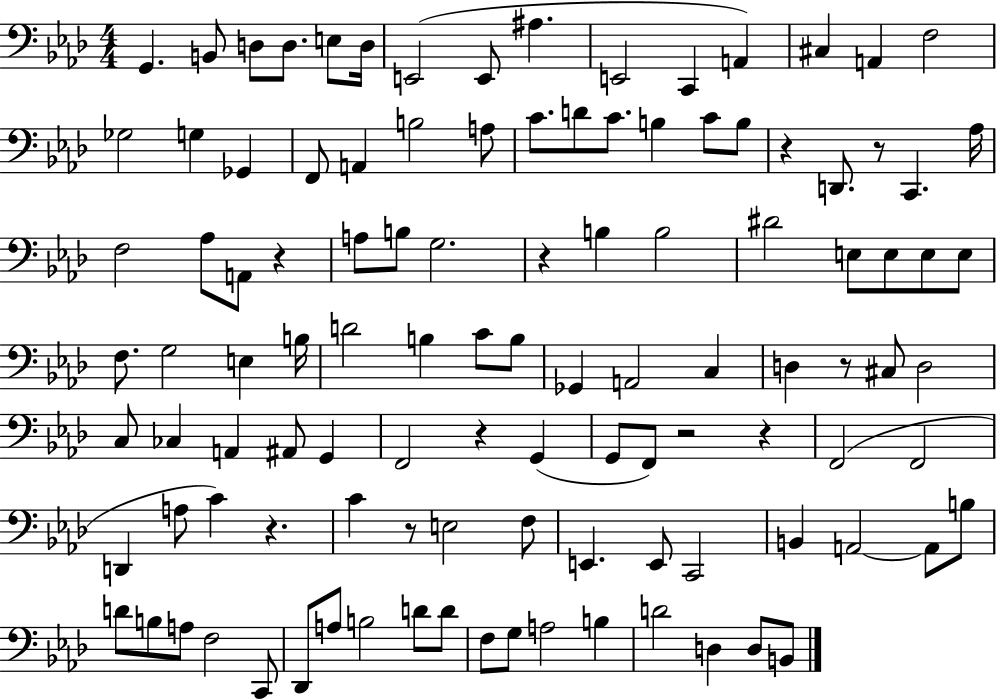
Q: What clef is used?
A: bass